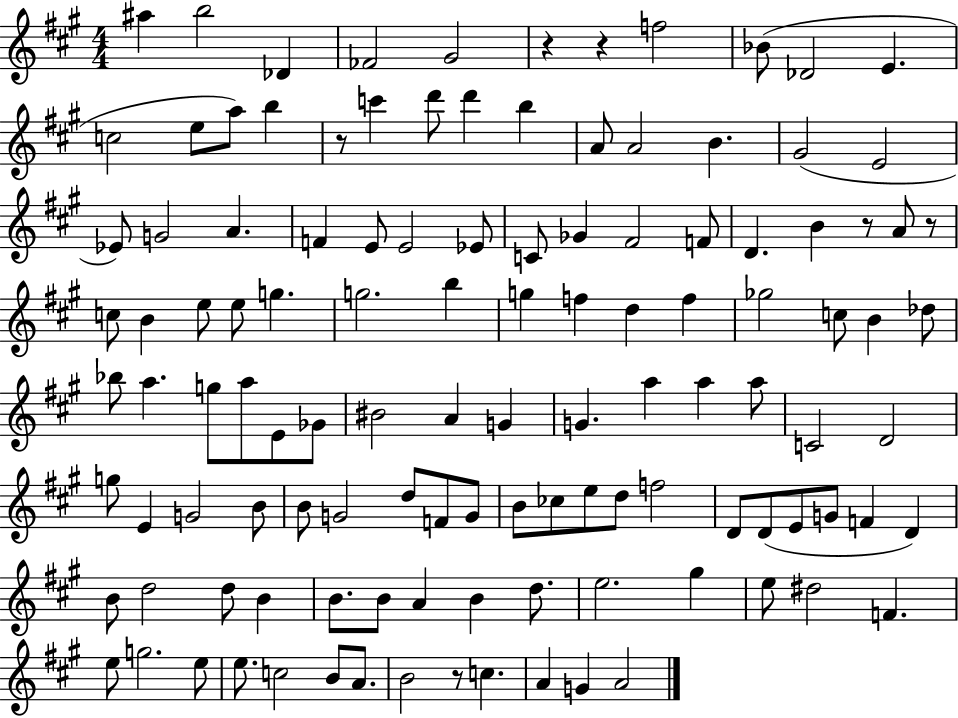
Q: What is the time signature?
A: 4/4